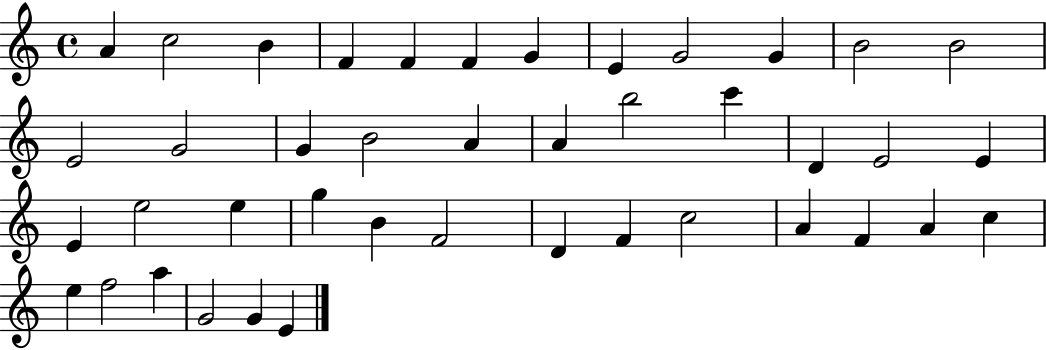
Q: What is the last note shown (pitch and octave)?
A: E4